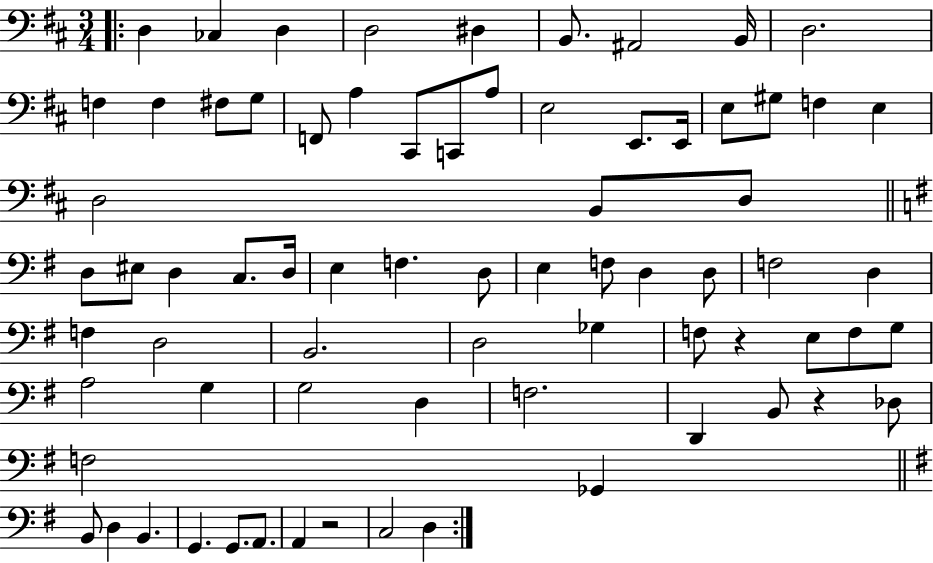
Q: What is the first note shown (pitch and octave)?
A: D3